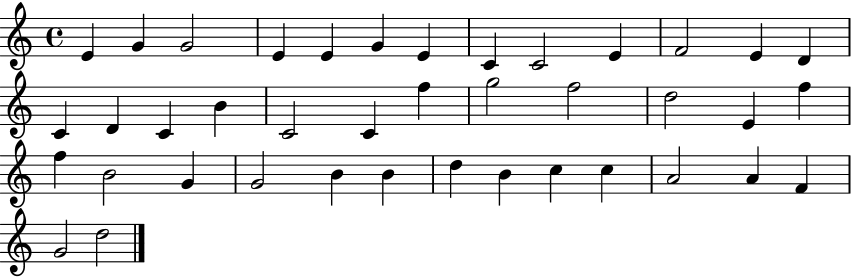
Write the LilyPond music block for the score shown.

{
  \clef treble
  \time 4/4
  \defaultTimeSignature
  \key c \major
  e'4 g'4 g'2 | e'4 e'4 g'4 e'4 | c'4 c'2 e'4 | f'2 e'4 d'4 | \break c'4 d'4 c'4 b'4 | c'2 c'4 f''4 | g''2 f''2 | d''2 e'4 f''4 | \break f''4 b'2 g'4 | g'2 b'4 b'4 | d''4 b'4 c''4 c''4 | a'2 a'4 f'4 | \break g'2 d''2 | \bar "|."
}